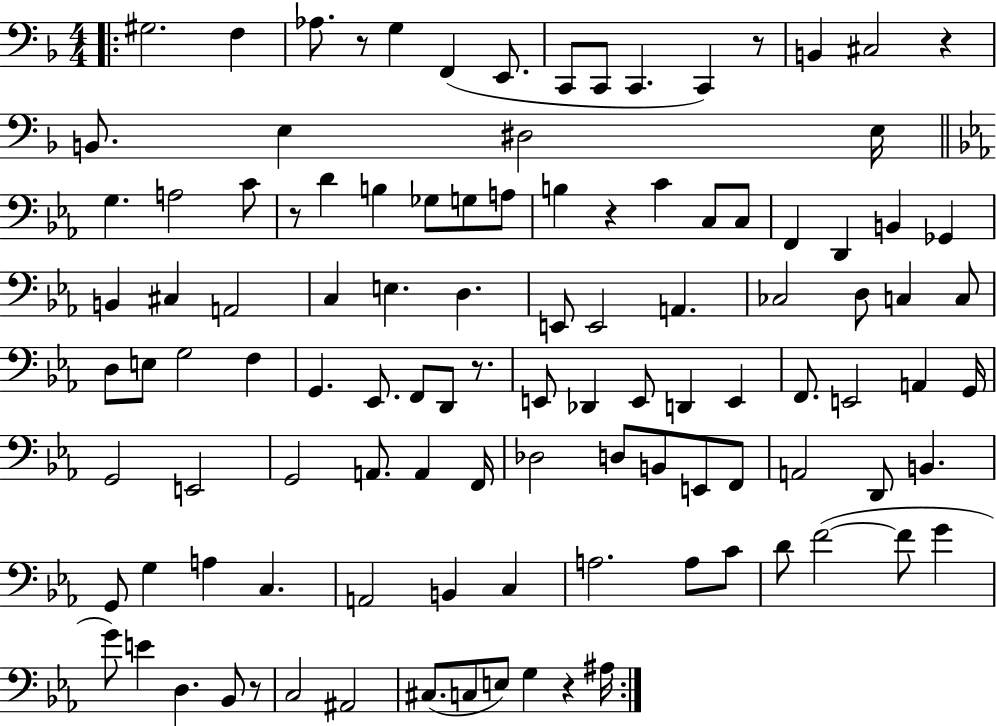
{
  \clef bass
  \numericTimeSignature
  \time 4/4
  \key f \major
  \repeat volta 2 { \bar ".|:" gis2. f4 | aes8. r8 g4 f,4( e,8. | c,8 c,8 c,4. c,4) r8 | b,4 cis2 r4 | \break b,8. e4 dis2 e16 | \bar "||" \break \key ees \major g4. a2 c'8 | r8 d'4 b4 ges8 g8 a8 | b4 r4 c'4 c8 c8 | f,4 d,4 b,4 ges,4 | \break b,4 cis4 a,2 | c4 e4. d4. | e,8 e,2 a,4. | ces2 d8 c4 c8 | \break d8 e8 g2 f4 | g,4. ees,8. f,8 d,8 r8. | e,8 des,4 e,8 d,4 e,4 | f,8. e,2 a,4 g,16 | \break g,2 e,2 | g,2 a,8. a,4 f,16 | des2 d8 b,8 e,8 f,8 | a,2 d,8 b,4. | \break g,8 g4 a4 c4. | a,2 b,4 c4 | a2. a8 c'8 | d'8 f'2~( f'8 g'4 | \break g'8) e'4 d4. bes,8 r8 | c2 ais,2 | cis8.( c8 e8) g4 r4 ais16 | }
}